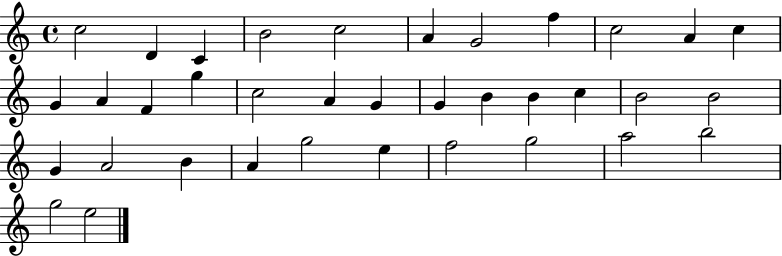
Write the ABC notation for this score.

X:1
T:
M:C
L:1/8
K:C
c4 D2 C2 | B4 c4 | A2 G4 f2 | c4 A2 c2 |
G2 A2 F2 g2 | c4 A2 G2 | G2 B2 B2 c2 | B4 B4 |
G2 A4 B2 | A2 g4 e2 | f4 g4 | a4 b4 |
g4 e4 |]